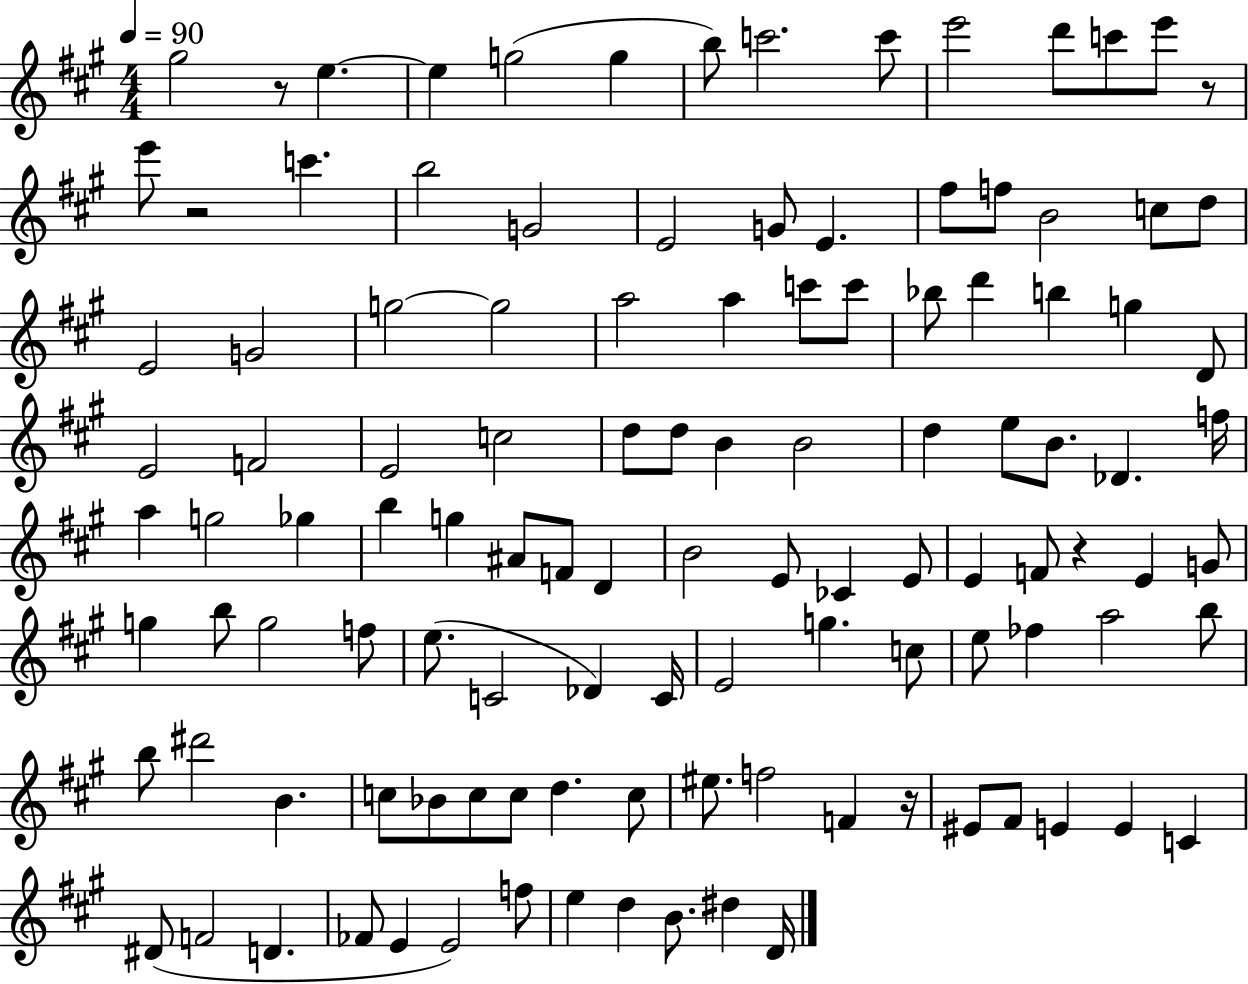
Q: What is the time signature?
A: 4/4